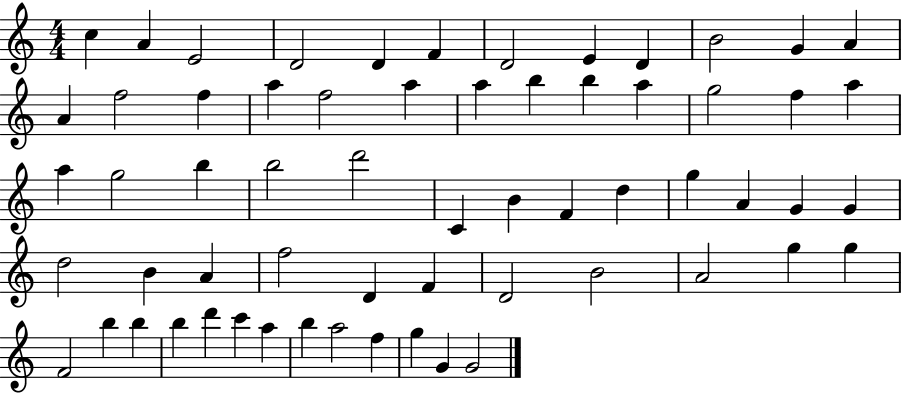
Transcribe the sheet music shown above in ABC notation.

X:1
T:
M:4/4
L:1/8
K:C
c2 A2 E4 | D4 D2 F2 | D4 E2 D2 | B4 G2 A2 |
A2 f4 f2 | a2 f4 a2 | a2 b2 b2 a2 | g4 f2 a2 |
a2 g4 b2 | b4 d'4 | C2 B2 F2 d2 | g2 A2 G2 G2 |
d4 B2 A2 | f4 D2 F2 | D4 B4 | A4 g2 g2 |
F4 b2 b2 | b2 d'2 c'2 a2 | b2 a4 f2 | g2 G2 G4 |]